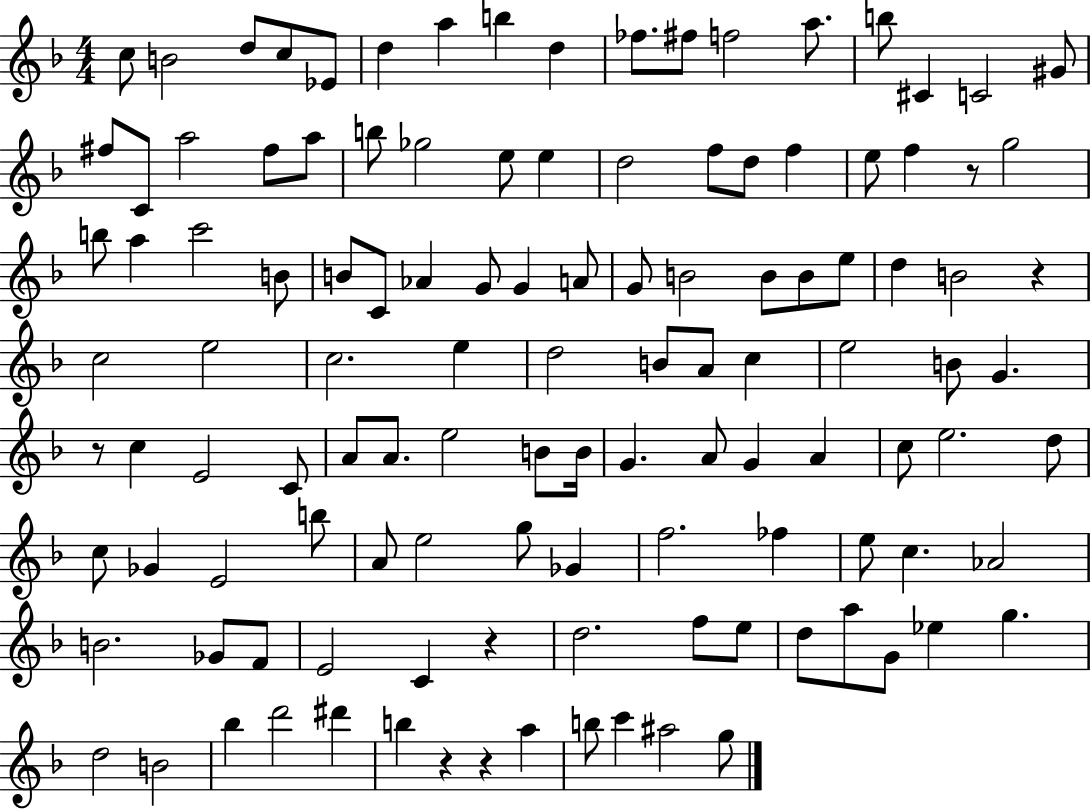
X:1
T:
M:4/4
L:1/8
K:F
c =B4 d c _E | d2 a2 =b2 d2 | _f3/2 ^f =f4 a3/2 | =b ^C2 =C4 ^G |
^f C a4 ^f a | =b _g4 e e2 | d4 f d f2 | e f2 z g4 |
=b a2 c'4 =B | =B C _A2 G G2 =A | G =B4 =B =B e | d2 =B4 z2 |
c4 e4 | c6 e2 | d4 =B A c2 | e4 =B G3 |
z c2 E4 C | A A3/2 e4 =B =B/2 | G3 A G2 A2 | c e6 d |
c _G2 E4 =b | A e4 g _G2 | f6 _f2 | e c3 _A4 |
=B6 _G F | E4 C2 z2 | d6 f e | d a G _e2 g3 |
d4 =B4 | b2 d'4 ^d'2 | =b2 z2 z2 a2 | =b c'2 ^a4 g |]